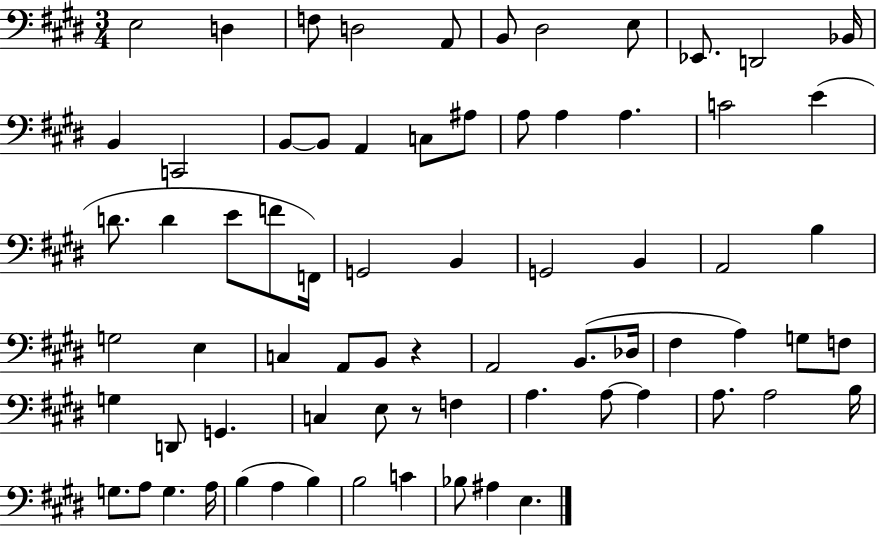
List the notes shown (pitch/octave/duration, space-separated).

E3/h D3/q F3/e D3/h A2/e B2/e D#3/h E3/e Eb2/e. D2/h Bb2/s B2/q C2/h B2/e B2/e A2/q C3/e A#3/e A3/e A3/q A3/q. C4/h E4/q D4/e. D4/q E4/e F4/e F2/s G2/h B2/q G2/h B2/q A2/h B3/q G3/h E3/q C3/q A2/e B2/e R/q A2/h B2/e. Db3/s F#3/q A3/q G3/e F3/e G3/q D2/e G2/q. C3/q E3/e R/e F3/q A3/q. A3/e A3/q A3/e. A3/h B3/s G3/e. A3/e G3/q. A3/s B3/q A3/q B3/q B3/h C4/q Bb3/e A#3/q E3/q.